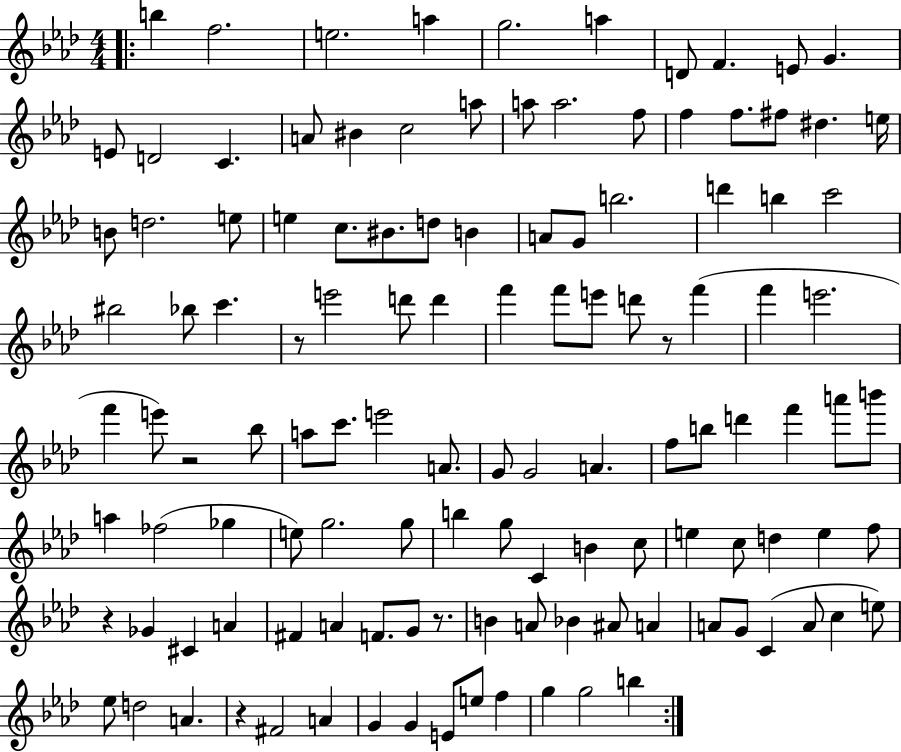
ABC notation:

X:1
T:
M:4/4
L:1/8
K:Ab
|: =b2 f6 | =e6 =a2 | g6 =a2 | =D F3 =E G3 |
=E =D4 C3 | =A ^B2 c4 =a | =a =a6 f | f2 f3/2 ^f ^d3 =e/2 |
=B =d6 =e | =e2 c3/2 ^B3/2 =d =B2 | =A G =b6 | =d'2 =b2 c'4 |
^b4 _b c'3 | z =e'4 =d' =d'2 | f'2 f' =e' =d' z (f'2 | f'2 =e'6 |
f'2 =e') z4 b | =a c'3/2 =e'4 =A3/2 | G G4 =A3 | f =b =d'2 f'2 =a' =b' |
=a2 (_f4 _g2 | =e) g6 g | =b2 g C2 =B2 c | =e2 c =d2 =e2 f |
z2 _G2 ^C2 =A2 | ^F2 =A2 =F3/2 G z3/2 | =B2 =A _B2 ^A =A2 | =A G (C2 =A c2 =e) |
e =d4 =A3 | z2 ^F4 =A2 | G2 G2 =E =e f2 | g2 g4 =b2 :|